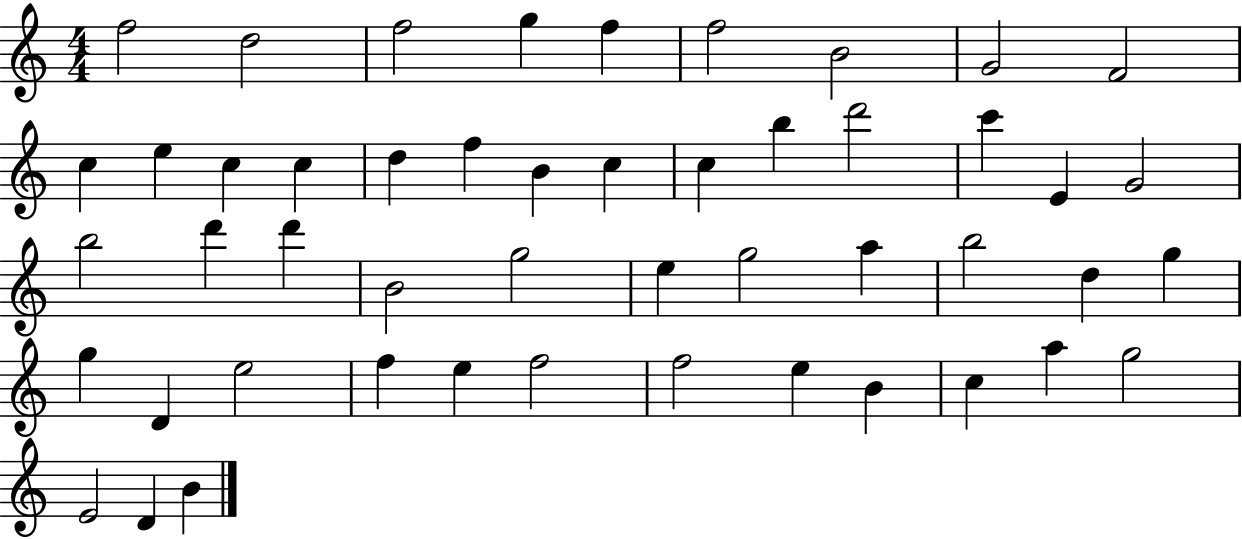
F5/h D5/h F5/h G5/q F5/q F5/h B4/h G4/h F4/h C5/q E5/q C5/q C5/q D5/q F5/q B4/q C5/q C5/q B5/q D6/h C6/q E4/q G4/h B5/h D6/q D6/q B4/h G5/h E5/q G5/h A5/q B5/h D5/q G5/q G5/q D4/q E5/h F5/q E5/q F5/h F5/h E5/q B4/q C5/q A5/q G5/h E4/h D4/q B4/q